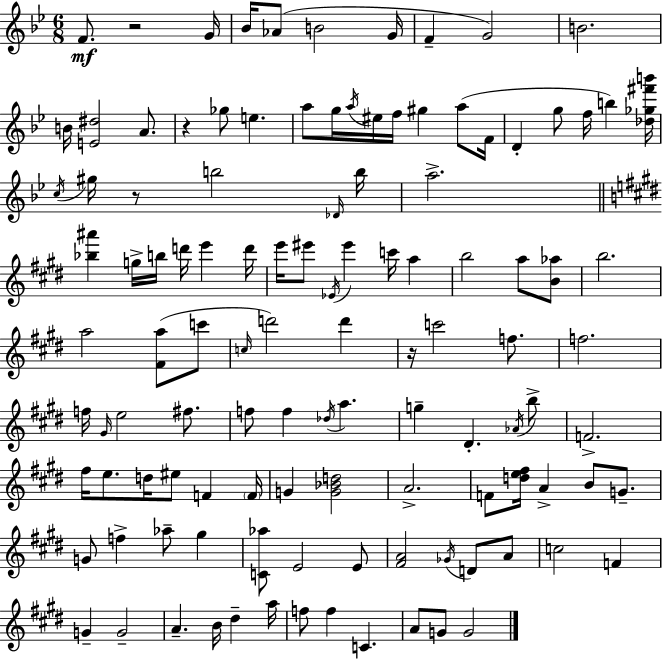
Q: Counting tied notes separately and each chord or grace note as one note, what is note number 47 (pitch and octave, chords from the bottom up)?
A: A5